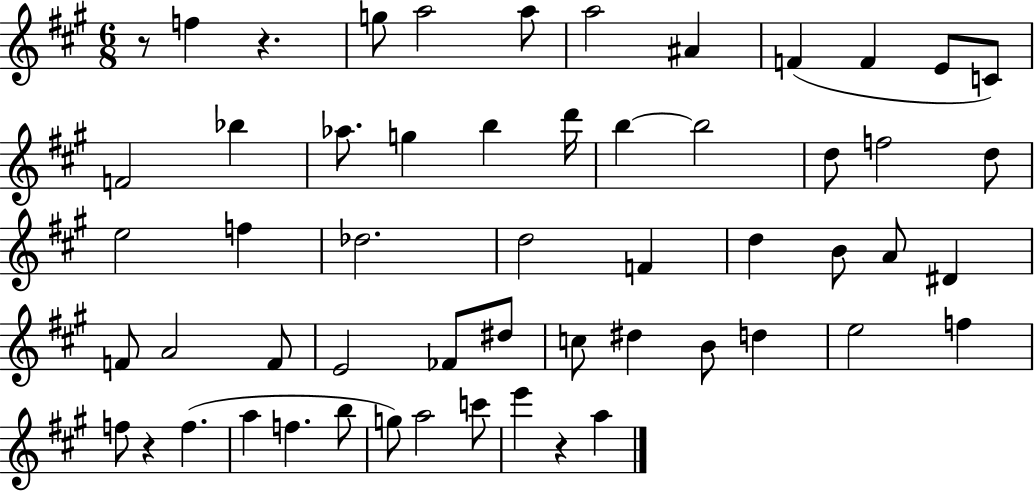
X:1
T:
M:6/8
L:1/8
K:A
z =f2 z3 | =g a4 a | a4 ^A2 | (=F2 =F2 E =C) |
=F4 _b2 | _a3/2 =g2 b2 d'/2 | b2- b4 | d =f4 d |
e4 =f2 | _d6 | d4 =F2 | d2 B A ^D2 |
=F A4 =F | E4 _F ^d | =c ^d2 B =d2 | e4 =f2 |
=f z2 (=f3 | a2 =f3 b | =g) a4 =c' | e'2 z2 a2 |]